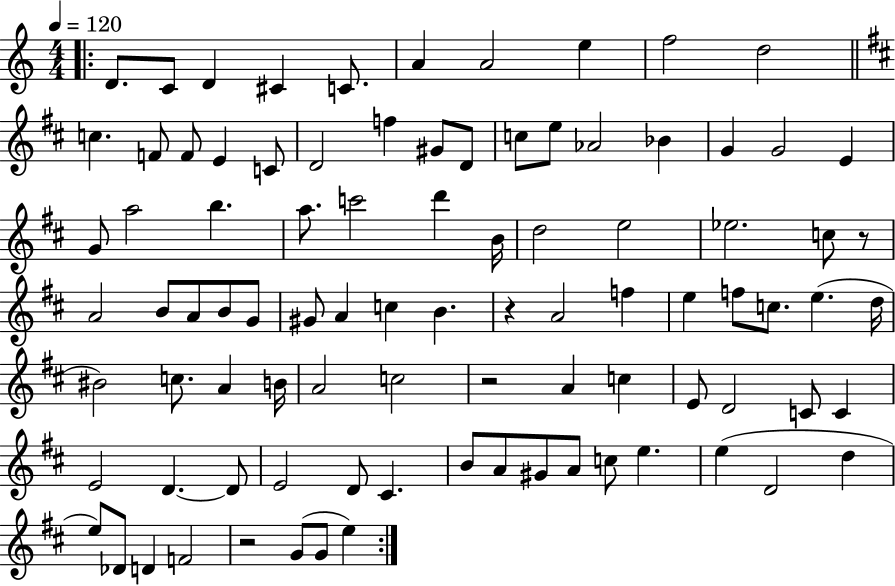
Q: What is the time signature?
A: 4/4